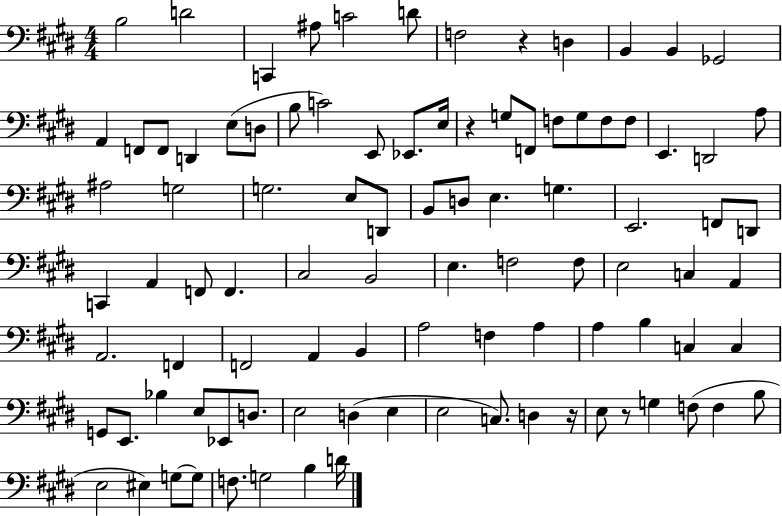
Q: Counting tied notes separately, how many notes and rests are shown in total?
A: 96